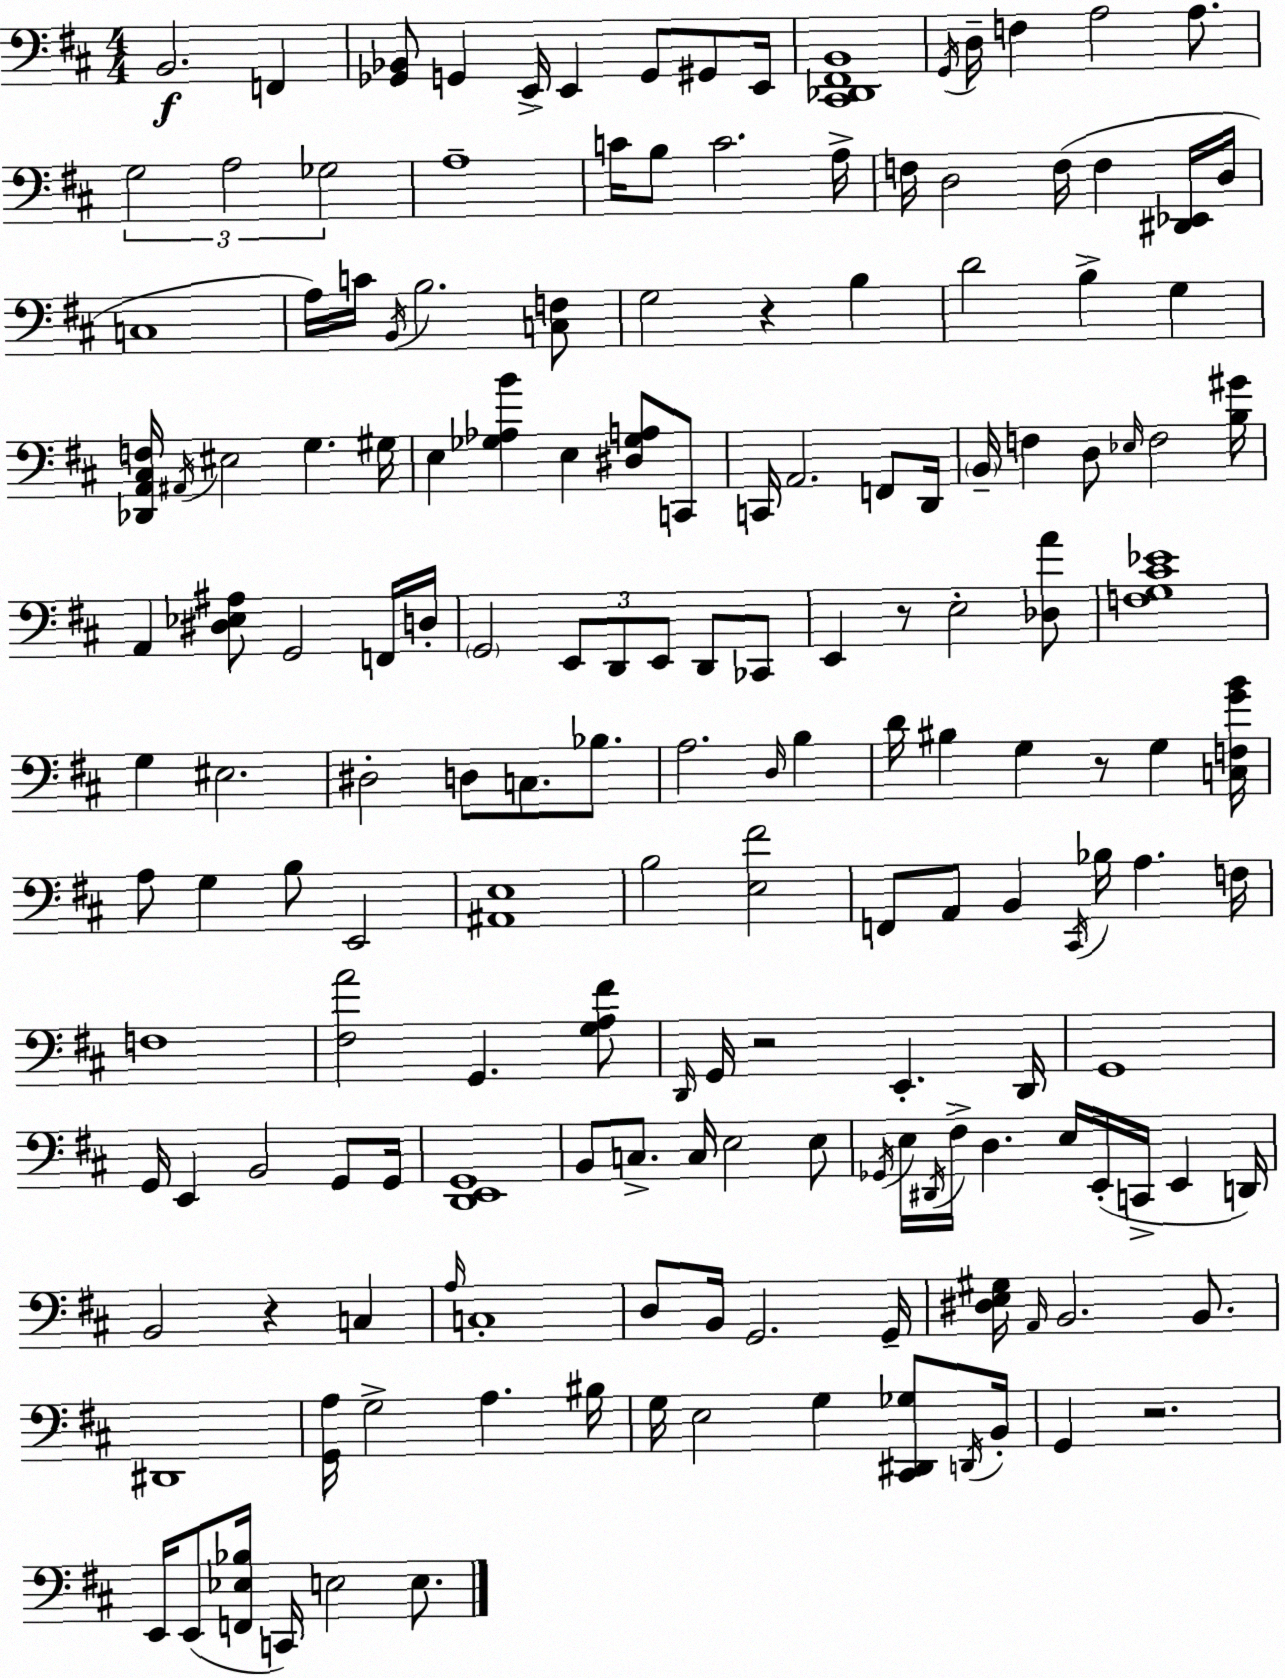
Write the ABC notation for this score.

X:1
T:
M:4/4
L:1/8
K:D clef=bass
!f!B,,6 =F,,2 | [_G,,_B,,] =G,,2 !accent!E,,/2 E,,2 =G,, ^G,, E,,/2 | [C,,_D,,F,,B,,]8 | {/G,,/2} !tenuto!D,/2 =F,2 A,4 A,3/2 |
(3G,4 A,4 _G,4 | !tenuto!A,8 | =C/2 B, =C6 !accent!A,/2 | =F,/2 D,4 (=F,/2 =F,2 [^D,,_E,,]/2 =D,/2 |
=C,8 | A,/2) =C/2 {/B,,/2} B,6 [=C,=F,] | G,4 z2 B,2 | D4 !accent!B,2 G,2 |
[_D,,A,,C,=F,]/2 {/^A,,/2} ^E,4 G,3 ^G,/2 | E,2 [_G,_A,B]2 E,2 [^D,_G,=A,] =C,, | =C,,/2 A,,6 =F,, D,,/2 | !tenuto!B,,/2 =F,2 D, {_E,/2} =F,4 [B,^G]/2 |
A,,2 [^D,_E,^A,] G,,4 =F,,/2 .=D,/2 | G,,4 (3E,, D,, E,, D,, _C,, | E,,2 z .E,4 [_D,A] | [=F,G,C_E]8 |
G,2 ^E,6 | .^D,4 =D, =C,3/2 _B,3/2 | A,6 {D,/2} B,2 | D/2 ^B,2 G,2 z G,2 [=C,=F,G=B]/2 |
A, G,2 B, E,,4 | [^A,,E,]8 | B,4 [E,F]4 | =F,, A,, B,,2 {/C,,/2} _B,/2 A,3 =F,/2 |
=F,8 | [F,A]4 G,,3 [G,A,F] | {D,,/2} G,,/2 z4 .E,,3 D,,/2 | G,,8 |
G,,/2 E,,2 B,,4 G,, G,,/2 | [D,,E,,G,,]8 | B,, !accent!=C,3/2 =C,/2 E,4 E, | {/_G,,/2} E,/2 {/^D,,/2} !accent!F,/2 =D,3 E,/2 (.E,,/2 !accent!=C,,/2 E,,2 =D,,/2) |
B,,4 z2 =C,2 | {A,/2} .=C,8 | D, B,,/2 G,,6 !tenuto!G,,/2 | [^D,E,^G,]/2 {A,,/2} B,,6 B,,3/2 |
^D,,8 | [G,,A,]/2 !accent!G,4 A,3 ^B,/2 | G,/2 E,4 G,2 [C,,^D,,_G,] {/=D,,/2} .B,,/2 | G,,2 z6 |
E,,/2 (E,, [=F,,_E,_B,]/2 =C,,/2) =E,4 =E,3/2 |]